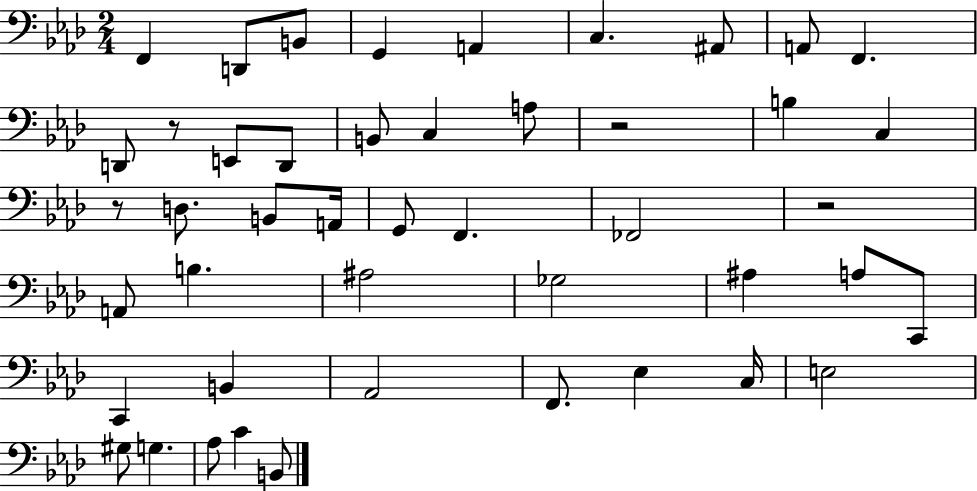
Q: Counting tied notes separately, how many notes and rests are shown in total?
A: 46